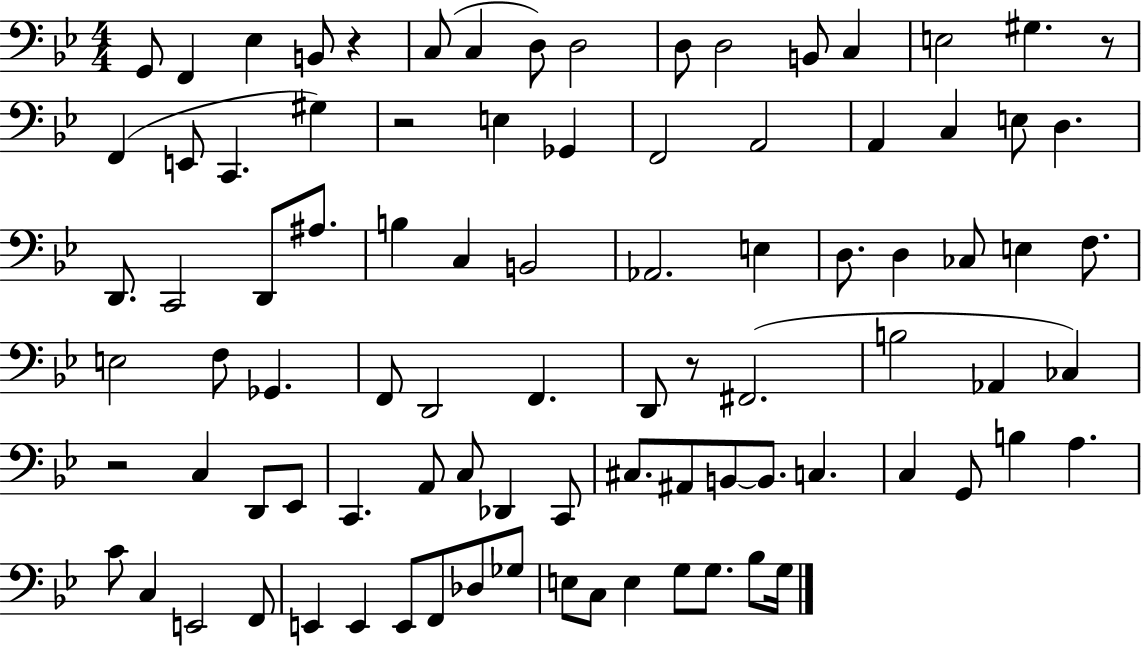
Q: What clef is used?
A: bass